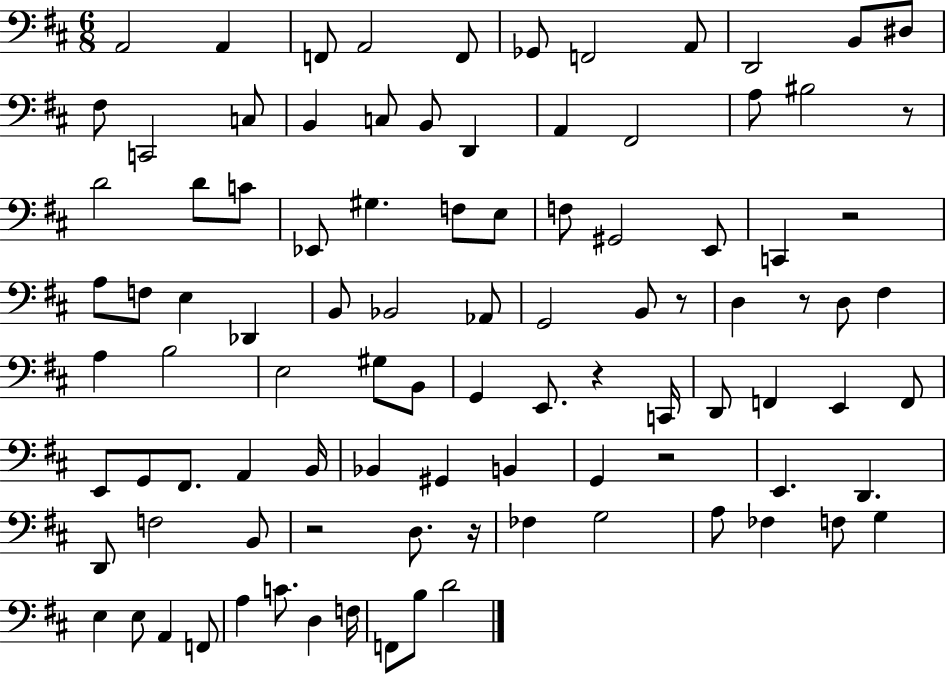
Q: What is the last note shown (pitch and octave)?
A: D4